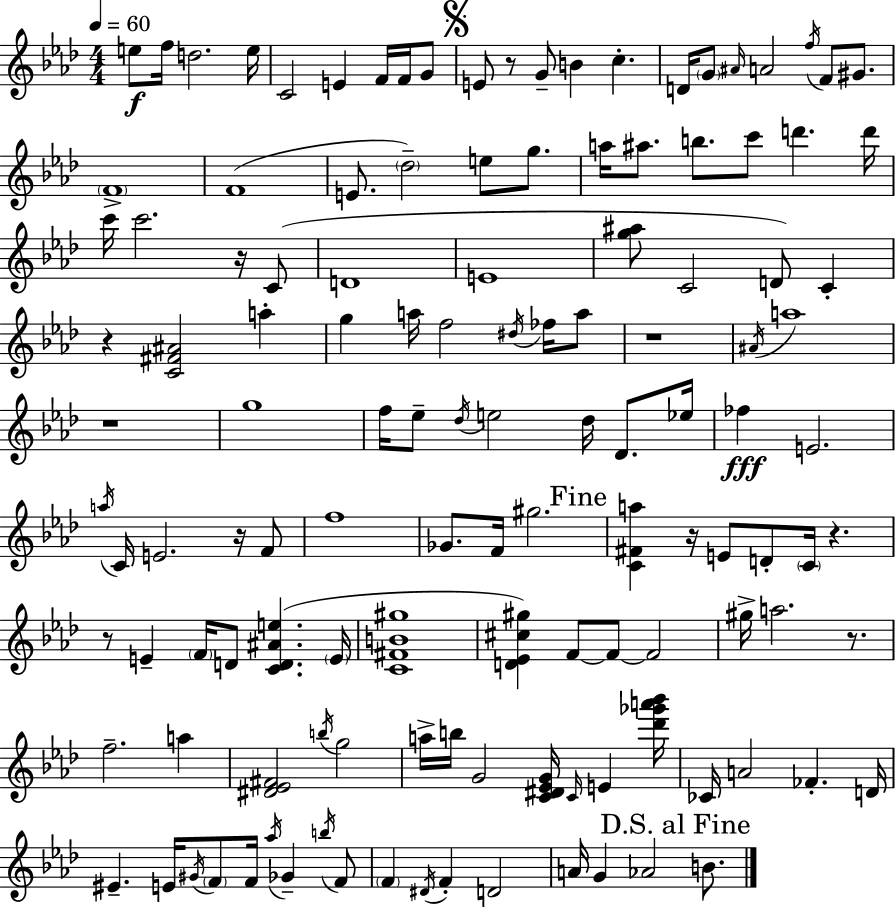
E5/e F5/s D5/h. E5/s C4/h E4/q F4/s F4/s G4/e E4/e R/e G4/e B4/q C5/q. D4/s G4/e {A#4/s} A4/h {F5/s} F4/e G#4/e. F4/w F4/w E4/e. Db5/h E5/e G5/e. A5/s A#5/e. B5/e. C6/e D6/q. D6/s C6/s C6/h. R/s C4/e D4/w E4/w [G5,A#5]/e C4/h D4/e C4/q R/q [C4,F#4,A#4]/h A5/q G5/q A5/s F5/h {D#5/s} Fb5/s A5/e R/w {A#4/s} A5/w R/w G5/w F5/s Eb5/e {Db5/s} E5/h Db5/s Db4/e. Eb5/s Fb5/q E4/h. {A5/s} C4/s E4/h. R/s F4/e F5/w Gb4/e. F4/s G#5/h. [C4,F#4,A5]/q R/s E4/e D4/e C4/s R/q. R/e E4/q F4/s D4/e [C4,D4,A#4,E5]/q. E4/s [C4,F#4,B4,G#5]/w [D4,Eb4,C#5,G#5]/q F4/e F4/e F4/h G#5/s A5/h. R/e. F5/h. A5/q [D#4,Eb4,F#4]/h {B5/s} G5/h A5/s B5/s G4/h [C4,D#4,Eb4,G4]/s {C4/s} E4/q [Db6,Gb6,A6,Bb6]/s Cb4/s A4/h Fb4/q. D4/s E#4/q. E4/s {G#4/s} F4/e F4/s {Ab5/s} Gb4/q {B5/s} F4/e F4/q {D#4/s} F4/q D4/h A4/s G4/q Ab4/h B4/e.